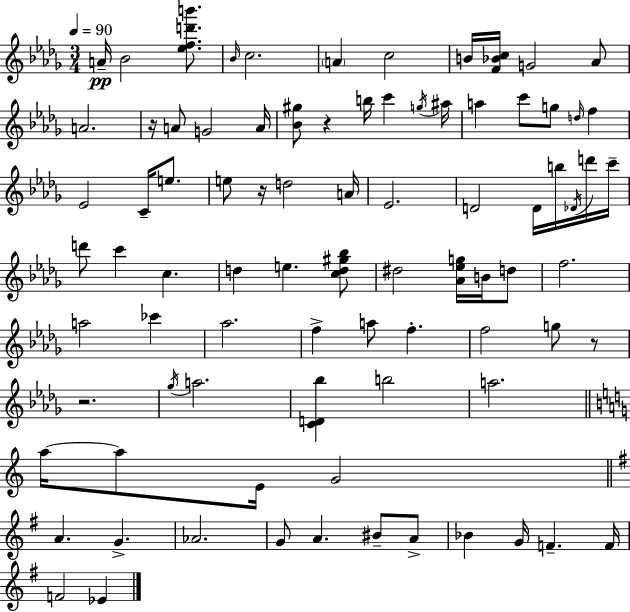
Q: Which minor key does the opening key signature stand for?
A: Bb minor